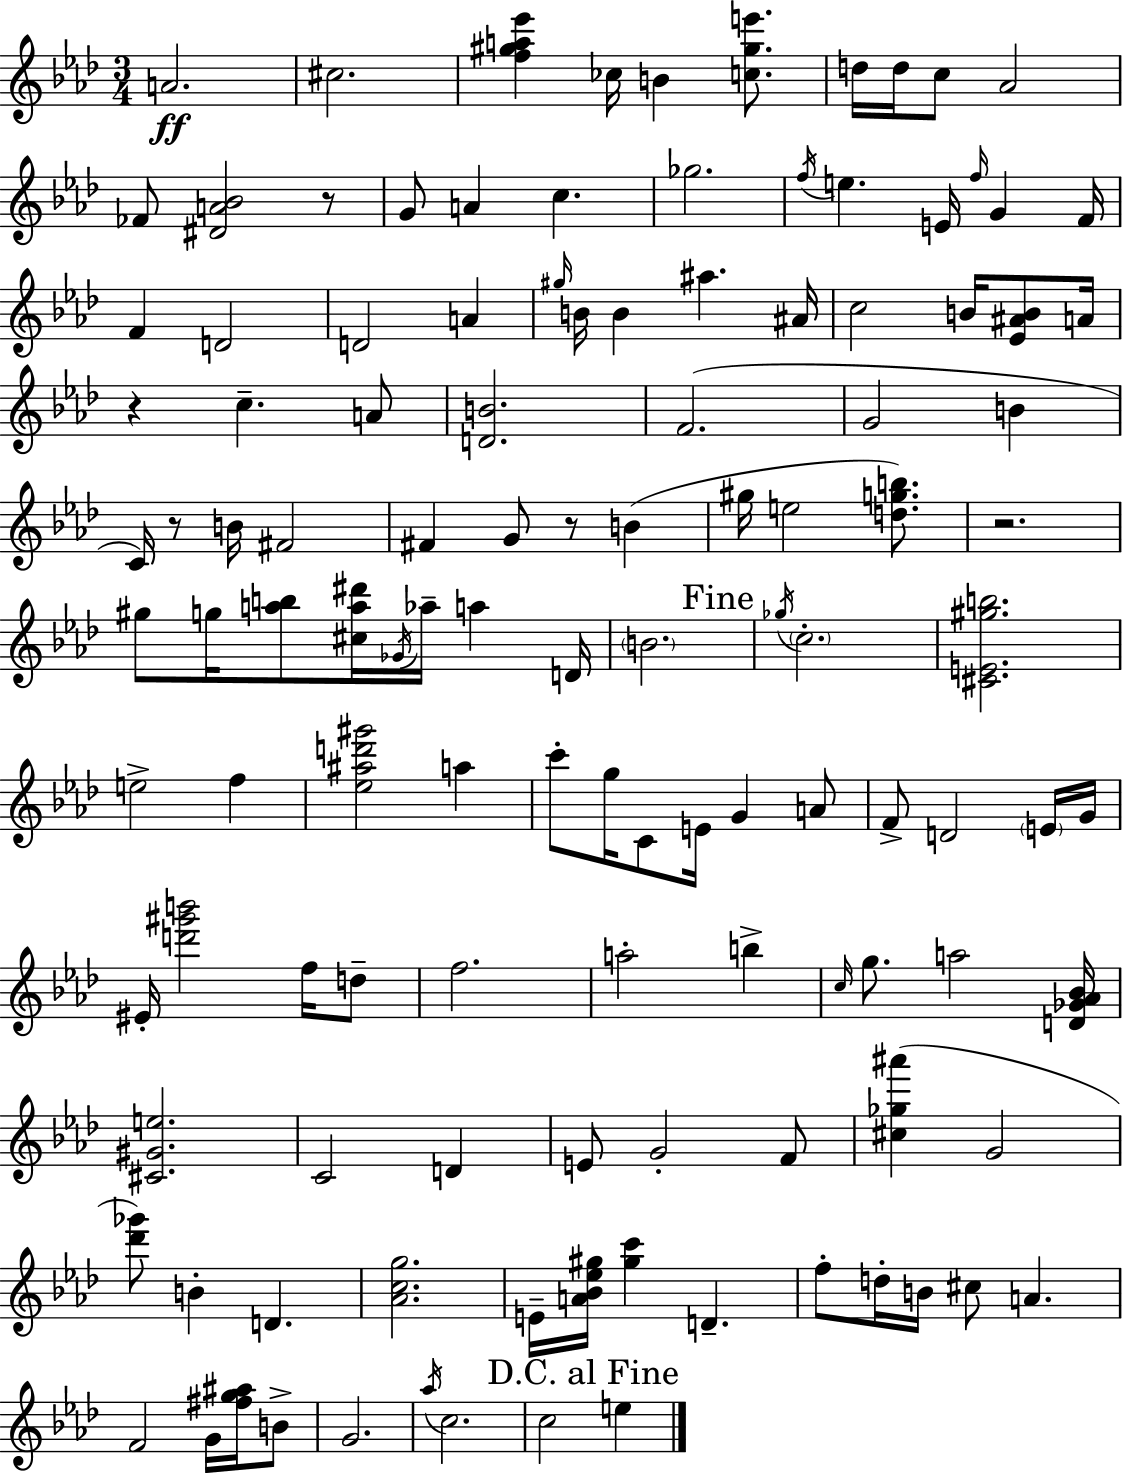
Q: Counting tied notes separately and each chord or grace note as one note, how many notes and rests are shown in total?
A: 122